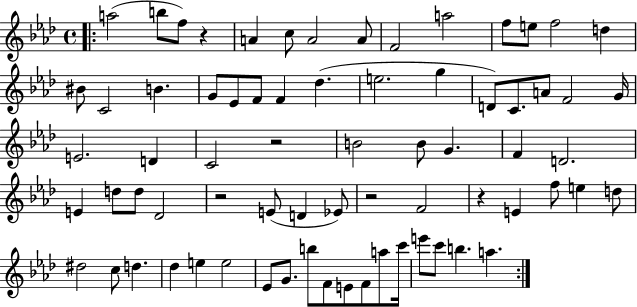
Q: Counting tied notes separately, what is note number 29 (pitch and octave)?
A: E4